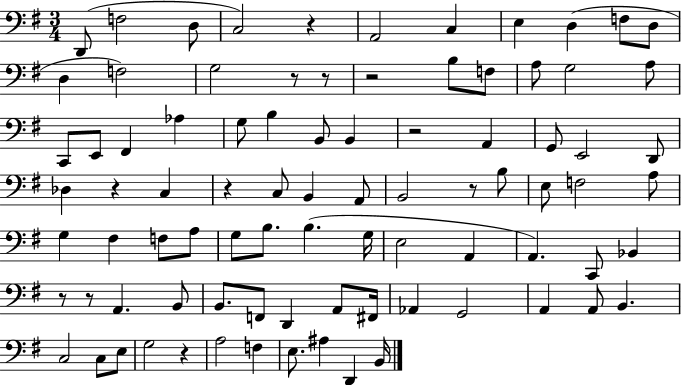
X:1
T:
M:3/4
L:1/8
K:G clef=bass
(D,, =F,4 D, | C,4) z2 | A,,4 C,2 | E,2 (D,2 =F, D, |
D,2 =F,4) | G,4 z z | z4 B, =F, | A, G,4 A, |
C,, E,, F,,2 _A,2 | G, B,2 B,, B,,2 | z4 A,,2 | G,, E,,4 D,, |
_D,2 z2 C,2 | z2 C, B,,2 A,, | B,,4 z B, | E, =F,4 A, |
G,2 F,2 =F, A, | G, B,3/2 (B,3 G,/2 | E,4 A,,2 | A,,3) C,, _B,,2 |
z z A,,3 B,, | B,,3/2 =F,, D,,2 A,, ^F,,/2 | _A,,2 G,,4 | A,,2 A,, B,,3 |
C,4 C, E, | G,4 z2 | A,4 =F,2 | E,3/2 ^A,2 D,,2 B,,/2 |]